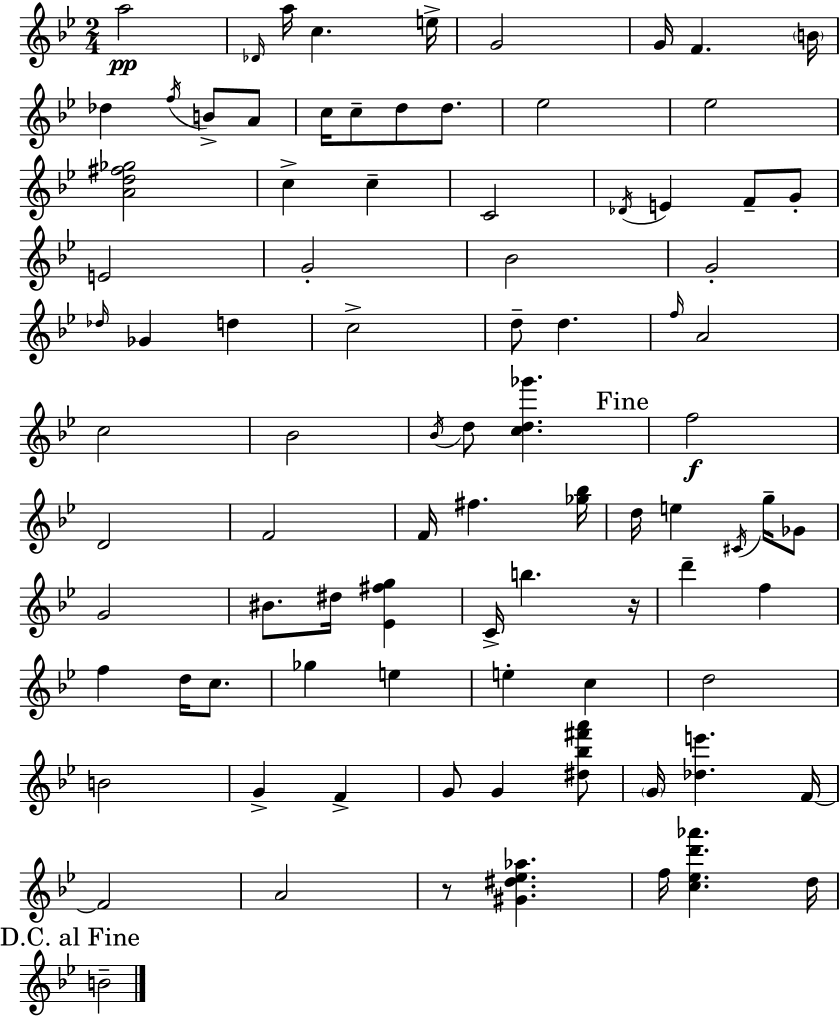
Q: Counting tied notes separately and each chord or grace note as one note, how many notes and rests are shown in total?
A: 89